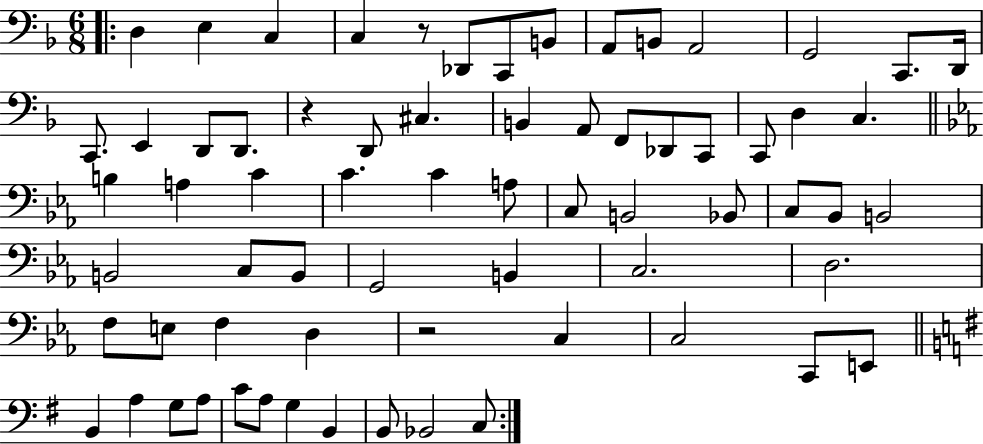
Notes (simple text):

D3/q E3/q C3/q C3/q R/e Db2/e C2/e B2/e A2/e B2/e A2/h G2/h C2/e. D2/s C2/e. E2/q D2/e D2/e. R/q D2/e C#3/q. B2/q A2/e F2/e Db2/e C2/e C2/e D3/q C3/q. B3/q A3/q C4/q C4/q. C4/q A3/e C3/e B2/h Bb2/e C3/e Bb2/e B2/h B2/h C3/e B2/e G2/h B2/q C3/h. D3/h. F3/e E3/e F3/q D3/q R/h C3/q C3/h C2/e E2/e B2/q A3/q G3/e A3/e C4/e A3/e G3/q B2/q B2/e Bb2/h C3/e